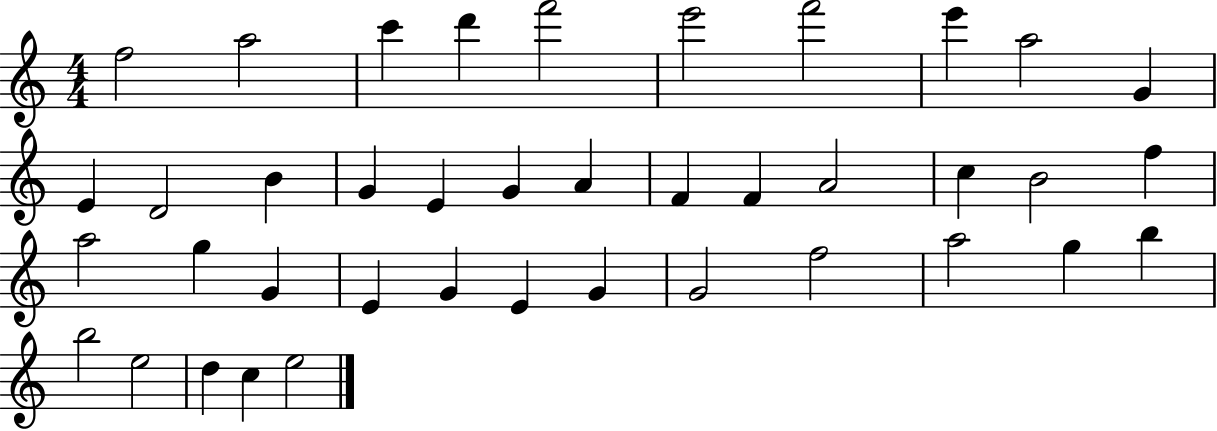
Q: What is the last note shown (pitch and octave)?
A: E5